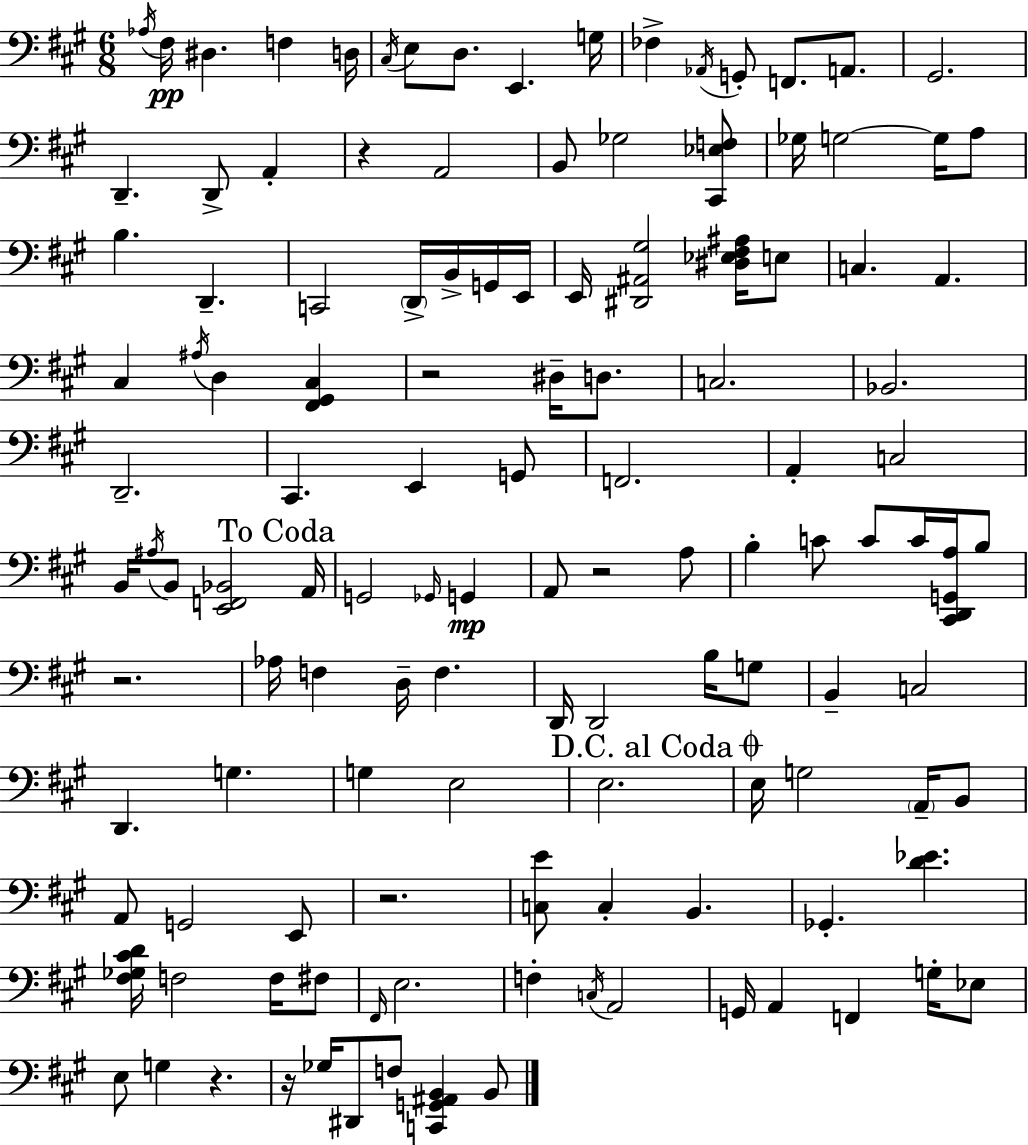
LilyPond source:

{
  \clef bass
  \numericTimeSignature
  \time 6/8
  \key a \major
  \acciaccatura { aes16 }\pp fis16 dis4. f4 d16 | \acciaccatura { cis16 } e8 d8. e,4. g16 | fes4-> \acciaccatura { aes,16 } g,8-. f,8. a,8. | gis,2. | \break d,4.-- d,8-> a,4-. | r4 a,2 | b,8 ges2 <cis, ees f>8 | ges16 g2~ g16 a8 | \break b4. d,4.-- | c,2 \parenthesize d,16-> b,16-> g,16 e,16 | e,16 <dis, ais, gis>2 <dis ees fis ais>16 e8 | c4. a,4. | \break cis4 \acciaccatura { ais16 } d4 <fis, gis, cis>4 | r2 dis16-- d8. | c2. | bes,2. | \break d,2.-- | cis,4. e,4 g,8 | f,2. | a,4-. c2 | \break b,16 \acciaccatura { ais16 } b,8 <e, f, bes,>2 a,16 | \once \override Score.RehearsalMark.break-visibility = #begin-of-line-invisible \once \override Score.RehearsalMark.self-alignment-X = #RIGHT \mark "To Coda" g,2 \grace { ges,16 }\mp g,4 | a,8 r2 a8 | b4-. c'8 c'8 c'16 <cis, d, g, a>16 b8 | \break r2. | aes16 f4 d16-- f4. | d,16 d,2 b16 g8 | b,4-- c2 | \break d,4. g4. | g4 e2 | e2. | \once \override Score.RehearsalMark.break-visibility = #begin-of-line-invisible \once \override Score.RehearsalMark.self-alignment-X = #RIGHT \mark "D.C. al Coda" <>^\markup { \musicglyph "scripts.coda" } e16 g2 \parenthesize a,16-- b,8 | \break a,8 g,2 e,8 | r2. | <c e'>8 c4-. b,4. | ges,4.-. <d' ees'>4. | \break <fis ges cis' d'>16 f2 f16 fis8 | \grace { fis,16 } e2. | f4-. \acciaccatura { c16 } a,2 | g,16 a,4 f,4 g16-. ees8 | \break e8 g4 r4. | r16 ges16 dis,8 f8 <c, g, ais, b,>4 b,8 | \bar "|."
}